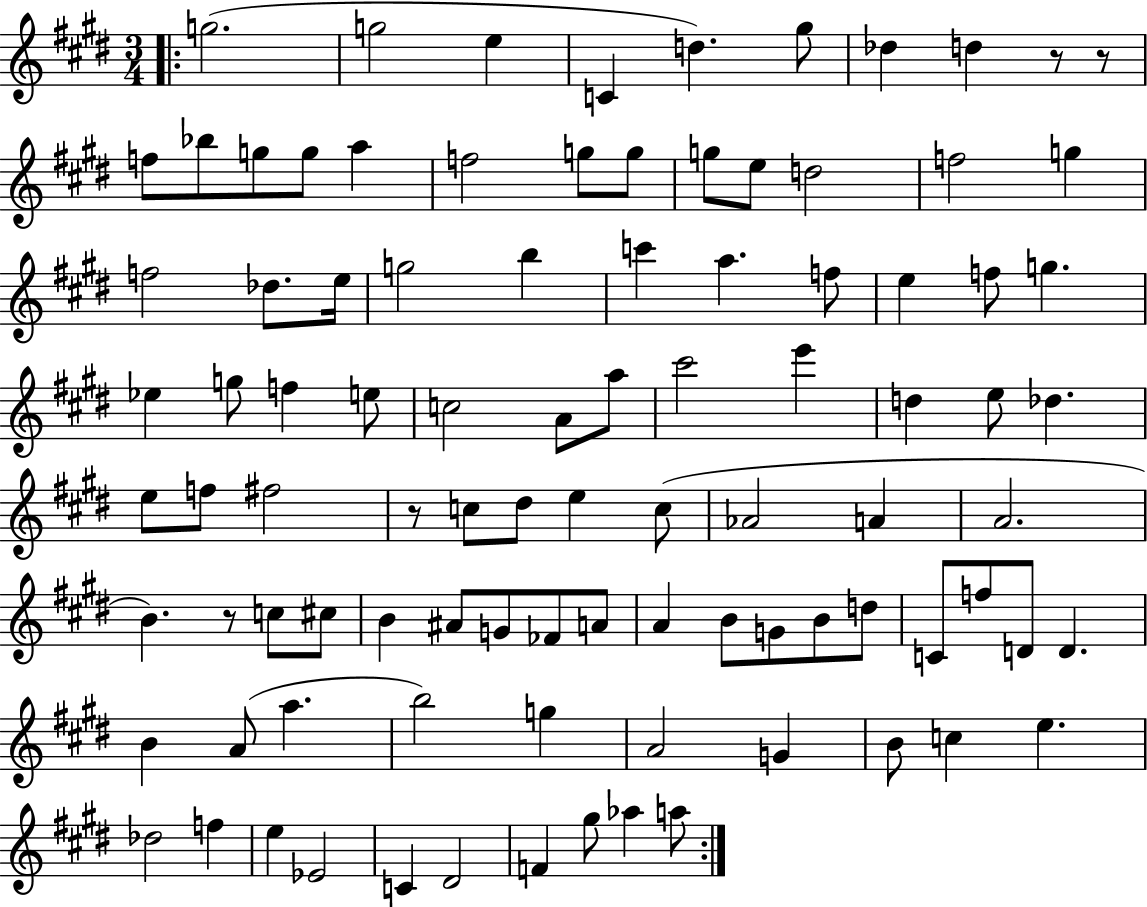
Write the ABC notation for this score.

X:1
T:
M:3/4
L:1/8
K:E
|: (=g6 | =g4 e2 | =C2 =d3) g | _d2 =d2 z z |
=f _b =g =g a2 | =f4 =g =g | =g e =d4 | =f4 =g2 |
=f4 _d3/2 e/2 | =g4 b2 | =c'2 a3 =f | e2 =f =g3 |
_e2 =g =f2 =e | =c4 A a | c'4 e'2 | =d2 e _d3 |
e =f ^f4 | z =c d e2 (=c | _A4 =A2 | A6 |
B3) z =c ^c | B2 ^A =G _F =A | A2 B =G B =d | =C =f =D =D3 |
B2 (A a3 | b4) =g2 | A4 =G2 | B =c2 e3 |
_d4 =f2 | e2 _E4 | =C2 D4 | =F2 g _a2 =a :|